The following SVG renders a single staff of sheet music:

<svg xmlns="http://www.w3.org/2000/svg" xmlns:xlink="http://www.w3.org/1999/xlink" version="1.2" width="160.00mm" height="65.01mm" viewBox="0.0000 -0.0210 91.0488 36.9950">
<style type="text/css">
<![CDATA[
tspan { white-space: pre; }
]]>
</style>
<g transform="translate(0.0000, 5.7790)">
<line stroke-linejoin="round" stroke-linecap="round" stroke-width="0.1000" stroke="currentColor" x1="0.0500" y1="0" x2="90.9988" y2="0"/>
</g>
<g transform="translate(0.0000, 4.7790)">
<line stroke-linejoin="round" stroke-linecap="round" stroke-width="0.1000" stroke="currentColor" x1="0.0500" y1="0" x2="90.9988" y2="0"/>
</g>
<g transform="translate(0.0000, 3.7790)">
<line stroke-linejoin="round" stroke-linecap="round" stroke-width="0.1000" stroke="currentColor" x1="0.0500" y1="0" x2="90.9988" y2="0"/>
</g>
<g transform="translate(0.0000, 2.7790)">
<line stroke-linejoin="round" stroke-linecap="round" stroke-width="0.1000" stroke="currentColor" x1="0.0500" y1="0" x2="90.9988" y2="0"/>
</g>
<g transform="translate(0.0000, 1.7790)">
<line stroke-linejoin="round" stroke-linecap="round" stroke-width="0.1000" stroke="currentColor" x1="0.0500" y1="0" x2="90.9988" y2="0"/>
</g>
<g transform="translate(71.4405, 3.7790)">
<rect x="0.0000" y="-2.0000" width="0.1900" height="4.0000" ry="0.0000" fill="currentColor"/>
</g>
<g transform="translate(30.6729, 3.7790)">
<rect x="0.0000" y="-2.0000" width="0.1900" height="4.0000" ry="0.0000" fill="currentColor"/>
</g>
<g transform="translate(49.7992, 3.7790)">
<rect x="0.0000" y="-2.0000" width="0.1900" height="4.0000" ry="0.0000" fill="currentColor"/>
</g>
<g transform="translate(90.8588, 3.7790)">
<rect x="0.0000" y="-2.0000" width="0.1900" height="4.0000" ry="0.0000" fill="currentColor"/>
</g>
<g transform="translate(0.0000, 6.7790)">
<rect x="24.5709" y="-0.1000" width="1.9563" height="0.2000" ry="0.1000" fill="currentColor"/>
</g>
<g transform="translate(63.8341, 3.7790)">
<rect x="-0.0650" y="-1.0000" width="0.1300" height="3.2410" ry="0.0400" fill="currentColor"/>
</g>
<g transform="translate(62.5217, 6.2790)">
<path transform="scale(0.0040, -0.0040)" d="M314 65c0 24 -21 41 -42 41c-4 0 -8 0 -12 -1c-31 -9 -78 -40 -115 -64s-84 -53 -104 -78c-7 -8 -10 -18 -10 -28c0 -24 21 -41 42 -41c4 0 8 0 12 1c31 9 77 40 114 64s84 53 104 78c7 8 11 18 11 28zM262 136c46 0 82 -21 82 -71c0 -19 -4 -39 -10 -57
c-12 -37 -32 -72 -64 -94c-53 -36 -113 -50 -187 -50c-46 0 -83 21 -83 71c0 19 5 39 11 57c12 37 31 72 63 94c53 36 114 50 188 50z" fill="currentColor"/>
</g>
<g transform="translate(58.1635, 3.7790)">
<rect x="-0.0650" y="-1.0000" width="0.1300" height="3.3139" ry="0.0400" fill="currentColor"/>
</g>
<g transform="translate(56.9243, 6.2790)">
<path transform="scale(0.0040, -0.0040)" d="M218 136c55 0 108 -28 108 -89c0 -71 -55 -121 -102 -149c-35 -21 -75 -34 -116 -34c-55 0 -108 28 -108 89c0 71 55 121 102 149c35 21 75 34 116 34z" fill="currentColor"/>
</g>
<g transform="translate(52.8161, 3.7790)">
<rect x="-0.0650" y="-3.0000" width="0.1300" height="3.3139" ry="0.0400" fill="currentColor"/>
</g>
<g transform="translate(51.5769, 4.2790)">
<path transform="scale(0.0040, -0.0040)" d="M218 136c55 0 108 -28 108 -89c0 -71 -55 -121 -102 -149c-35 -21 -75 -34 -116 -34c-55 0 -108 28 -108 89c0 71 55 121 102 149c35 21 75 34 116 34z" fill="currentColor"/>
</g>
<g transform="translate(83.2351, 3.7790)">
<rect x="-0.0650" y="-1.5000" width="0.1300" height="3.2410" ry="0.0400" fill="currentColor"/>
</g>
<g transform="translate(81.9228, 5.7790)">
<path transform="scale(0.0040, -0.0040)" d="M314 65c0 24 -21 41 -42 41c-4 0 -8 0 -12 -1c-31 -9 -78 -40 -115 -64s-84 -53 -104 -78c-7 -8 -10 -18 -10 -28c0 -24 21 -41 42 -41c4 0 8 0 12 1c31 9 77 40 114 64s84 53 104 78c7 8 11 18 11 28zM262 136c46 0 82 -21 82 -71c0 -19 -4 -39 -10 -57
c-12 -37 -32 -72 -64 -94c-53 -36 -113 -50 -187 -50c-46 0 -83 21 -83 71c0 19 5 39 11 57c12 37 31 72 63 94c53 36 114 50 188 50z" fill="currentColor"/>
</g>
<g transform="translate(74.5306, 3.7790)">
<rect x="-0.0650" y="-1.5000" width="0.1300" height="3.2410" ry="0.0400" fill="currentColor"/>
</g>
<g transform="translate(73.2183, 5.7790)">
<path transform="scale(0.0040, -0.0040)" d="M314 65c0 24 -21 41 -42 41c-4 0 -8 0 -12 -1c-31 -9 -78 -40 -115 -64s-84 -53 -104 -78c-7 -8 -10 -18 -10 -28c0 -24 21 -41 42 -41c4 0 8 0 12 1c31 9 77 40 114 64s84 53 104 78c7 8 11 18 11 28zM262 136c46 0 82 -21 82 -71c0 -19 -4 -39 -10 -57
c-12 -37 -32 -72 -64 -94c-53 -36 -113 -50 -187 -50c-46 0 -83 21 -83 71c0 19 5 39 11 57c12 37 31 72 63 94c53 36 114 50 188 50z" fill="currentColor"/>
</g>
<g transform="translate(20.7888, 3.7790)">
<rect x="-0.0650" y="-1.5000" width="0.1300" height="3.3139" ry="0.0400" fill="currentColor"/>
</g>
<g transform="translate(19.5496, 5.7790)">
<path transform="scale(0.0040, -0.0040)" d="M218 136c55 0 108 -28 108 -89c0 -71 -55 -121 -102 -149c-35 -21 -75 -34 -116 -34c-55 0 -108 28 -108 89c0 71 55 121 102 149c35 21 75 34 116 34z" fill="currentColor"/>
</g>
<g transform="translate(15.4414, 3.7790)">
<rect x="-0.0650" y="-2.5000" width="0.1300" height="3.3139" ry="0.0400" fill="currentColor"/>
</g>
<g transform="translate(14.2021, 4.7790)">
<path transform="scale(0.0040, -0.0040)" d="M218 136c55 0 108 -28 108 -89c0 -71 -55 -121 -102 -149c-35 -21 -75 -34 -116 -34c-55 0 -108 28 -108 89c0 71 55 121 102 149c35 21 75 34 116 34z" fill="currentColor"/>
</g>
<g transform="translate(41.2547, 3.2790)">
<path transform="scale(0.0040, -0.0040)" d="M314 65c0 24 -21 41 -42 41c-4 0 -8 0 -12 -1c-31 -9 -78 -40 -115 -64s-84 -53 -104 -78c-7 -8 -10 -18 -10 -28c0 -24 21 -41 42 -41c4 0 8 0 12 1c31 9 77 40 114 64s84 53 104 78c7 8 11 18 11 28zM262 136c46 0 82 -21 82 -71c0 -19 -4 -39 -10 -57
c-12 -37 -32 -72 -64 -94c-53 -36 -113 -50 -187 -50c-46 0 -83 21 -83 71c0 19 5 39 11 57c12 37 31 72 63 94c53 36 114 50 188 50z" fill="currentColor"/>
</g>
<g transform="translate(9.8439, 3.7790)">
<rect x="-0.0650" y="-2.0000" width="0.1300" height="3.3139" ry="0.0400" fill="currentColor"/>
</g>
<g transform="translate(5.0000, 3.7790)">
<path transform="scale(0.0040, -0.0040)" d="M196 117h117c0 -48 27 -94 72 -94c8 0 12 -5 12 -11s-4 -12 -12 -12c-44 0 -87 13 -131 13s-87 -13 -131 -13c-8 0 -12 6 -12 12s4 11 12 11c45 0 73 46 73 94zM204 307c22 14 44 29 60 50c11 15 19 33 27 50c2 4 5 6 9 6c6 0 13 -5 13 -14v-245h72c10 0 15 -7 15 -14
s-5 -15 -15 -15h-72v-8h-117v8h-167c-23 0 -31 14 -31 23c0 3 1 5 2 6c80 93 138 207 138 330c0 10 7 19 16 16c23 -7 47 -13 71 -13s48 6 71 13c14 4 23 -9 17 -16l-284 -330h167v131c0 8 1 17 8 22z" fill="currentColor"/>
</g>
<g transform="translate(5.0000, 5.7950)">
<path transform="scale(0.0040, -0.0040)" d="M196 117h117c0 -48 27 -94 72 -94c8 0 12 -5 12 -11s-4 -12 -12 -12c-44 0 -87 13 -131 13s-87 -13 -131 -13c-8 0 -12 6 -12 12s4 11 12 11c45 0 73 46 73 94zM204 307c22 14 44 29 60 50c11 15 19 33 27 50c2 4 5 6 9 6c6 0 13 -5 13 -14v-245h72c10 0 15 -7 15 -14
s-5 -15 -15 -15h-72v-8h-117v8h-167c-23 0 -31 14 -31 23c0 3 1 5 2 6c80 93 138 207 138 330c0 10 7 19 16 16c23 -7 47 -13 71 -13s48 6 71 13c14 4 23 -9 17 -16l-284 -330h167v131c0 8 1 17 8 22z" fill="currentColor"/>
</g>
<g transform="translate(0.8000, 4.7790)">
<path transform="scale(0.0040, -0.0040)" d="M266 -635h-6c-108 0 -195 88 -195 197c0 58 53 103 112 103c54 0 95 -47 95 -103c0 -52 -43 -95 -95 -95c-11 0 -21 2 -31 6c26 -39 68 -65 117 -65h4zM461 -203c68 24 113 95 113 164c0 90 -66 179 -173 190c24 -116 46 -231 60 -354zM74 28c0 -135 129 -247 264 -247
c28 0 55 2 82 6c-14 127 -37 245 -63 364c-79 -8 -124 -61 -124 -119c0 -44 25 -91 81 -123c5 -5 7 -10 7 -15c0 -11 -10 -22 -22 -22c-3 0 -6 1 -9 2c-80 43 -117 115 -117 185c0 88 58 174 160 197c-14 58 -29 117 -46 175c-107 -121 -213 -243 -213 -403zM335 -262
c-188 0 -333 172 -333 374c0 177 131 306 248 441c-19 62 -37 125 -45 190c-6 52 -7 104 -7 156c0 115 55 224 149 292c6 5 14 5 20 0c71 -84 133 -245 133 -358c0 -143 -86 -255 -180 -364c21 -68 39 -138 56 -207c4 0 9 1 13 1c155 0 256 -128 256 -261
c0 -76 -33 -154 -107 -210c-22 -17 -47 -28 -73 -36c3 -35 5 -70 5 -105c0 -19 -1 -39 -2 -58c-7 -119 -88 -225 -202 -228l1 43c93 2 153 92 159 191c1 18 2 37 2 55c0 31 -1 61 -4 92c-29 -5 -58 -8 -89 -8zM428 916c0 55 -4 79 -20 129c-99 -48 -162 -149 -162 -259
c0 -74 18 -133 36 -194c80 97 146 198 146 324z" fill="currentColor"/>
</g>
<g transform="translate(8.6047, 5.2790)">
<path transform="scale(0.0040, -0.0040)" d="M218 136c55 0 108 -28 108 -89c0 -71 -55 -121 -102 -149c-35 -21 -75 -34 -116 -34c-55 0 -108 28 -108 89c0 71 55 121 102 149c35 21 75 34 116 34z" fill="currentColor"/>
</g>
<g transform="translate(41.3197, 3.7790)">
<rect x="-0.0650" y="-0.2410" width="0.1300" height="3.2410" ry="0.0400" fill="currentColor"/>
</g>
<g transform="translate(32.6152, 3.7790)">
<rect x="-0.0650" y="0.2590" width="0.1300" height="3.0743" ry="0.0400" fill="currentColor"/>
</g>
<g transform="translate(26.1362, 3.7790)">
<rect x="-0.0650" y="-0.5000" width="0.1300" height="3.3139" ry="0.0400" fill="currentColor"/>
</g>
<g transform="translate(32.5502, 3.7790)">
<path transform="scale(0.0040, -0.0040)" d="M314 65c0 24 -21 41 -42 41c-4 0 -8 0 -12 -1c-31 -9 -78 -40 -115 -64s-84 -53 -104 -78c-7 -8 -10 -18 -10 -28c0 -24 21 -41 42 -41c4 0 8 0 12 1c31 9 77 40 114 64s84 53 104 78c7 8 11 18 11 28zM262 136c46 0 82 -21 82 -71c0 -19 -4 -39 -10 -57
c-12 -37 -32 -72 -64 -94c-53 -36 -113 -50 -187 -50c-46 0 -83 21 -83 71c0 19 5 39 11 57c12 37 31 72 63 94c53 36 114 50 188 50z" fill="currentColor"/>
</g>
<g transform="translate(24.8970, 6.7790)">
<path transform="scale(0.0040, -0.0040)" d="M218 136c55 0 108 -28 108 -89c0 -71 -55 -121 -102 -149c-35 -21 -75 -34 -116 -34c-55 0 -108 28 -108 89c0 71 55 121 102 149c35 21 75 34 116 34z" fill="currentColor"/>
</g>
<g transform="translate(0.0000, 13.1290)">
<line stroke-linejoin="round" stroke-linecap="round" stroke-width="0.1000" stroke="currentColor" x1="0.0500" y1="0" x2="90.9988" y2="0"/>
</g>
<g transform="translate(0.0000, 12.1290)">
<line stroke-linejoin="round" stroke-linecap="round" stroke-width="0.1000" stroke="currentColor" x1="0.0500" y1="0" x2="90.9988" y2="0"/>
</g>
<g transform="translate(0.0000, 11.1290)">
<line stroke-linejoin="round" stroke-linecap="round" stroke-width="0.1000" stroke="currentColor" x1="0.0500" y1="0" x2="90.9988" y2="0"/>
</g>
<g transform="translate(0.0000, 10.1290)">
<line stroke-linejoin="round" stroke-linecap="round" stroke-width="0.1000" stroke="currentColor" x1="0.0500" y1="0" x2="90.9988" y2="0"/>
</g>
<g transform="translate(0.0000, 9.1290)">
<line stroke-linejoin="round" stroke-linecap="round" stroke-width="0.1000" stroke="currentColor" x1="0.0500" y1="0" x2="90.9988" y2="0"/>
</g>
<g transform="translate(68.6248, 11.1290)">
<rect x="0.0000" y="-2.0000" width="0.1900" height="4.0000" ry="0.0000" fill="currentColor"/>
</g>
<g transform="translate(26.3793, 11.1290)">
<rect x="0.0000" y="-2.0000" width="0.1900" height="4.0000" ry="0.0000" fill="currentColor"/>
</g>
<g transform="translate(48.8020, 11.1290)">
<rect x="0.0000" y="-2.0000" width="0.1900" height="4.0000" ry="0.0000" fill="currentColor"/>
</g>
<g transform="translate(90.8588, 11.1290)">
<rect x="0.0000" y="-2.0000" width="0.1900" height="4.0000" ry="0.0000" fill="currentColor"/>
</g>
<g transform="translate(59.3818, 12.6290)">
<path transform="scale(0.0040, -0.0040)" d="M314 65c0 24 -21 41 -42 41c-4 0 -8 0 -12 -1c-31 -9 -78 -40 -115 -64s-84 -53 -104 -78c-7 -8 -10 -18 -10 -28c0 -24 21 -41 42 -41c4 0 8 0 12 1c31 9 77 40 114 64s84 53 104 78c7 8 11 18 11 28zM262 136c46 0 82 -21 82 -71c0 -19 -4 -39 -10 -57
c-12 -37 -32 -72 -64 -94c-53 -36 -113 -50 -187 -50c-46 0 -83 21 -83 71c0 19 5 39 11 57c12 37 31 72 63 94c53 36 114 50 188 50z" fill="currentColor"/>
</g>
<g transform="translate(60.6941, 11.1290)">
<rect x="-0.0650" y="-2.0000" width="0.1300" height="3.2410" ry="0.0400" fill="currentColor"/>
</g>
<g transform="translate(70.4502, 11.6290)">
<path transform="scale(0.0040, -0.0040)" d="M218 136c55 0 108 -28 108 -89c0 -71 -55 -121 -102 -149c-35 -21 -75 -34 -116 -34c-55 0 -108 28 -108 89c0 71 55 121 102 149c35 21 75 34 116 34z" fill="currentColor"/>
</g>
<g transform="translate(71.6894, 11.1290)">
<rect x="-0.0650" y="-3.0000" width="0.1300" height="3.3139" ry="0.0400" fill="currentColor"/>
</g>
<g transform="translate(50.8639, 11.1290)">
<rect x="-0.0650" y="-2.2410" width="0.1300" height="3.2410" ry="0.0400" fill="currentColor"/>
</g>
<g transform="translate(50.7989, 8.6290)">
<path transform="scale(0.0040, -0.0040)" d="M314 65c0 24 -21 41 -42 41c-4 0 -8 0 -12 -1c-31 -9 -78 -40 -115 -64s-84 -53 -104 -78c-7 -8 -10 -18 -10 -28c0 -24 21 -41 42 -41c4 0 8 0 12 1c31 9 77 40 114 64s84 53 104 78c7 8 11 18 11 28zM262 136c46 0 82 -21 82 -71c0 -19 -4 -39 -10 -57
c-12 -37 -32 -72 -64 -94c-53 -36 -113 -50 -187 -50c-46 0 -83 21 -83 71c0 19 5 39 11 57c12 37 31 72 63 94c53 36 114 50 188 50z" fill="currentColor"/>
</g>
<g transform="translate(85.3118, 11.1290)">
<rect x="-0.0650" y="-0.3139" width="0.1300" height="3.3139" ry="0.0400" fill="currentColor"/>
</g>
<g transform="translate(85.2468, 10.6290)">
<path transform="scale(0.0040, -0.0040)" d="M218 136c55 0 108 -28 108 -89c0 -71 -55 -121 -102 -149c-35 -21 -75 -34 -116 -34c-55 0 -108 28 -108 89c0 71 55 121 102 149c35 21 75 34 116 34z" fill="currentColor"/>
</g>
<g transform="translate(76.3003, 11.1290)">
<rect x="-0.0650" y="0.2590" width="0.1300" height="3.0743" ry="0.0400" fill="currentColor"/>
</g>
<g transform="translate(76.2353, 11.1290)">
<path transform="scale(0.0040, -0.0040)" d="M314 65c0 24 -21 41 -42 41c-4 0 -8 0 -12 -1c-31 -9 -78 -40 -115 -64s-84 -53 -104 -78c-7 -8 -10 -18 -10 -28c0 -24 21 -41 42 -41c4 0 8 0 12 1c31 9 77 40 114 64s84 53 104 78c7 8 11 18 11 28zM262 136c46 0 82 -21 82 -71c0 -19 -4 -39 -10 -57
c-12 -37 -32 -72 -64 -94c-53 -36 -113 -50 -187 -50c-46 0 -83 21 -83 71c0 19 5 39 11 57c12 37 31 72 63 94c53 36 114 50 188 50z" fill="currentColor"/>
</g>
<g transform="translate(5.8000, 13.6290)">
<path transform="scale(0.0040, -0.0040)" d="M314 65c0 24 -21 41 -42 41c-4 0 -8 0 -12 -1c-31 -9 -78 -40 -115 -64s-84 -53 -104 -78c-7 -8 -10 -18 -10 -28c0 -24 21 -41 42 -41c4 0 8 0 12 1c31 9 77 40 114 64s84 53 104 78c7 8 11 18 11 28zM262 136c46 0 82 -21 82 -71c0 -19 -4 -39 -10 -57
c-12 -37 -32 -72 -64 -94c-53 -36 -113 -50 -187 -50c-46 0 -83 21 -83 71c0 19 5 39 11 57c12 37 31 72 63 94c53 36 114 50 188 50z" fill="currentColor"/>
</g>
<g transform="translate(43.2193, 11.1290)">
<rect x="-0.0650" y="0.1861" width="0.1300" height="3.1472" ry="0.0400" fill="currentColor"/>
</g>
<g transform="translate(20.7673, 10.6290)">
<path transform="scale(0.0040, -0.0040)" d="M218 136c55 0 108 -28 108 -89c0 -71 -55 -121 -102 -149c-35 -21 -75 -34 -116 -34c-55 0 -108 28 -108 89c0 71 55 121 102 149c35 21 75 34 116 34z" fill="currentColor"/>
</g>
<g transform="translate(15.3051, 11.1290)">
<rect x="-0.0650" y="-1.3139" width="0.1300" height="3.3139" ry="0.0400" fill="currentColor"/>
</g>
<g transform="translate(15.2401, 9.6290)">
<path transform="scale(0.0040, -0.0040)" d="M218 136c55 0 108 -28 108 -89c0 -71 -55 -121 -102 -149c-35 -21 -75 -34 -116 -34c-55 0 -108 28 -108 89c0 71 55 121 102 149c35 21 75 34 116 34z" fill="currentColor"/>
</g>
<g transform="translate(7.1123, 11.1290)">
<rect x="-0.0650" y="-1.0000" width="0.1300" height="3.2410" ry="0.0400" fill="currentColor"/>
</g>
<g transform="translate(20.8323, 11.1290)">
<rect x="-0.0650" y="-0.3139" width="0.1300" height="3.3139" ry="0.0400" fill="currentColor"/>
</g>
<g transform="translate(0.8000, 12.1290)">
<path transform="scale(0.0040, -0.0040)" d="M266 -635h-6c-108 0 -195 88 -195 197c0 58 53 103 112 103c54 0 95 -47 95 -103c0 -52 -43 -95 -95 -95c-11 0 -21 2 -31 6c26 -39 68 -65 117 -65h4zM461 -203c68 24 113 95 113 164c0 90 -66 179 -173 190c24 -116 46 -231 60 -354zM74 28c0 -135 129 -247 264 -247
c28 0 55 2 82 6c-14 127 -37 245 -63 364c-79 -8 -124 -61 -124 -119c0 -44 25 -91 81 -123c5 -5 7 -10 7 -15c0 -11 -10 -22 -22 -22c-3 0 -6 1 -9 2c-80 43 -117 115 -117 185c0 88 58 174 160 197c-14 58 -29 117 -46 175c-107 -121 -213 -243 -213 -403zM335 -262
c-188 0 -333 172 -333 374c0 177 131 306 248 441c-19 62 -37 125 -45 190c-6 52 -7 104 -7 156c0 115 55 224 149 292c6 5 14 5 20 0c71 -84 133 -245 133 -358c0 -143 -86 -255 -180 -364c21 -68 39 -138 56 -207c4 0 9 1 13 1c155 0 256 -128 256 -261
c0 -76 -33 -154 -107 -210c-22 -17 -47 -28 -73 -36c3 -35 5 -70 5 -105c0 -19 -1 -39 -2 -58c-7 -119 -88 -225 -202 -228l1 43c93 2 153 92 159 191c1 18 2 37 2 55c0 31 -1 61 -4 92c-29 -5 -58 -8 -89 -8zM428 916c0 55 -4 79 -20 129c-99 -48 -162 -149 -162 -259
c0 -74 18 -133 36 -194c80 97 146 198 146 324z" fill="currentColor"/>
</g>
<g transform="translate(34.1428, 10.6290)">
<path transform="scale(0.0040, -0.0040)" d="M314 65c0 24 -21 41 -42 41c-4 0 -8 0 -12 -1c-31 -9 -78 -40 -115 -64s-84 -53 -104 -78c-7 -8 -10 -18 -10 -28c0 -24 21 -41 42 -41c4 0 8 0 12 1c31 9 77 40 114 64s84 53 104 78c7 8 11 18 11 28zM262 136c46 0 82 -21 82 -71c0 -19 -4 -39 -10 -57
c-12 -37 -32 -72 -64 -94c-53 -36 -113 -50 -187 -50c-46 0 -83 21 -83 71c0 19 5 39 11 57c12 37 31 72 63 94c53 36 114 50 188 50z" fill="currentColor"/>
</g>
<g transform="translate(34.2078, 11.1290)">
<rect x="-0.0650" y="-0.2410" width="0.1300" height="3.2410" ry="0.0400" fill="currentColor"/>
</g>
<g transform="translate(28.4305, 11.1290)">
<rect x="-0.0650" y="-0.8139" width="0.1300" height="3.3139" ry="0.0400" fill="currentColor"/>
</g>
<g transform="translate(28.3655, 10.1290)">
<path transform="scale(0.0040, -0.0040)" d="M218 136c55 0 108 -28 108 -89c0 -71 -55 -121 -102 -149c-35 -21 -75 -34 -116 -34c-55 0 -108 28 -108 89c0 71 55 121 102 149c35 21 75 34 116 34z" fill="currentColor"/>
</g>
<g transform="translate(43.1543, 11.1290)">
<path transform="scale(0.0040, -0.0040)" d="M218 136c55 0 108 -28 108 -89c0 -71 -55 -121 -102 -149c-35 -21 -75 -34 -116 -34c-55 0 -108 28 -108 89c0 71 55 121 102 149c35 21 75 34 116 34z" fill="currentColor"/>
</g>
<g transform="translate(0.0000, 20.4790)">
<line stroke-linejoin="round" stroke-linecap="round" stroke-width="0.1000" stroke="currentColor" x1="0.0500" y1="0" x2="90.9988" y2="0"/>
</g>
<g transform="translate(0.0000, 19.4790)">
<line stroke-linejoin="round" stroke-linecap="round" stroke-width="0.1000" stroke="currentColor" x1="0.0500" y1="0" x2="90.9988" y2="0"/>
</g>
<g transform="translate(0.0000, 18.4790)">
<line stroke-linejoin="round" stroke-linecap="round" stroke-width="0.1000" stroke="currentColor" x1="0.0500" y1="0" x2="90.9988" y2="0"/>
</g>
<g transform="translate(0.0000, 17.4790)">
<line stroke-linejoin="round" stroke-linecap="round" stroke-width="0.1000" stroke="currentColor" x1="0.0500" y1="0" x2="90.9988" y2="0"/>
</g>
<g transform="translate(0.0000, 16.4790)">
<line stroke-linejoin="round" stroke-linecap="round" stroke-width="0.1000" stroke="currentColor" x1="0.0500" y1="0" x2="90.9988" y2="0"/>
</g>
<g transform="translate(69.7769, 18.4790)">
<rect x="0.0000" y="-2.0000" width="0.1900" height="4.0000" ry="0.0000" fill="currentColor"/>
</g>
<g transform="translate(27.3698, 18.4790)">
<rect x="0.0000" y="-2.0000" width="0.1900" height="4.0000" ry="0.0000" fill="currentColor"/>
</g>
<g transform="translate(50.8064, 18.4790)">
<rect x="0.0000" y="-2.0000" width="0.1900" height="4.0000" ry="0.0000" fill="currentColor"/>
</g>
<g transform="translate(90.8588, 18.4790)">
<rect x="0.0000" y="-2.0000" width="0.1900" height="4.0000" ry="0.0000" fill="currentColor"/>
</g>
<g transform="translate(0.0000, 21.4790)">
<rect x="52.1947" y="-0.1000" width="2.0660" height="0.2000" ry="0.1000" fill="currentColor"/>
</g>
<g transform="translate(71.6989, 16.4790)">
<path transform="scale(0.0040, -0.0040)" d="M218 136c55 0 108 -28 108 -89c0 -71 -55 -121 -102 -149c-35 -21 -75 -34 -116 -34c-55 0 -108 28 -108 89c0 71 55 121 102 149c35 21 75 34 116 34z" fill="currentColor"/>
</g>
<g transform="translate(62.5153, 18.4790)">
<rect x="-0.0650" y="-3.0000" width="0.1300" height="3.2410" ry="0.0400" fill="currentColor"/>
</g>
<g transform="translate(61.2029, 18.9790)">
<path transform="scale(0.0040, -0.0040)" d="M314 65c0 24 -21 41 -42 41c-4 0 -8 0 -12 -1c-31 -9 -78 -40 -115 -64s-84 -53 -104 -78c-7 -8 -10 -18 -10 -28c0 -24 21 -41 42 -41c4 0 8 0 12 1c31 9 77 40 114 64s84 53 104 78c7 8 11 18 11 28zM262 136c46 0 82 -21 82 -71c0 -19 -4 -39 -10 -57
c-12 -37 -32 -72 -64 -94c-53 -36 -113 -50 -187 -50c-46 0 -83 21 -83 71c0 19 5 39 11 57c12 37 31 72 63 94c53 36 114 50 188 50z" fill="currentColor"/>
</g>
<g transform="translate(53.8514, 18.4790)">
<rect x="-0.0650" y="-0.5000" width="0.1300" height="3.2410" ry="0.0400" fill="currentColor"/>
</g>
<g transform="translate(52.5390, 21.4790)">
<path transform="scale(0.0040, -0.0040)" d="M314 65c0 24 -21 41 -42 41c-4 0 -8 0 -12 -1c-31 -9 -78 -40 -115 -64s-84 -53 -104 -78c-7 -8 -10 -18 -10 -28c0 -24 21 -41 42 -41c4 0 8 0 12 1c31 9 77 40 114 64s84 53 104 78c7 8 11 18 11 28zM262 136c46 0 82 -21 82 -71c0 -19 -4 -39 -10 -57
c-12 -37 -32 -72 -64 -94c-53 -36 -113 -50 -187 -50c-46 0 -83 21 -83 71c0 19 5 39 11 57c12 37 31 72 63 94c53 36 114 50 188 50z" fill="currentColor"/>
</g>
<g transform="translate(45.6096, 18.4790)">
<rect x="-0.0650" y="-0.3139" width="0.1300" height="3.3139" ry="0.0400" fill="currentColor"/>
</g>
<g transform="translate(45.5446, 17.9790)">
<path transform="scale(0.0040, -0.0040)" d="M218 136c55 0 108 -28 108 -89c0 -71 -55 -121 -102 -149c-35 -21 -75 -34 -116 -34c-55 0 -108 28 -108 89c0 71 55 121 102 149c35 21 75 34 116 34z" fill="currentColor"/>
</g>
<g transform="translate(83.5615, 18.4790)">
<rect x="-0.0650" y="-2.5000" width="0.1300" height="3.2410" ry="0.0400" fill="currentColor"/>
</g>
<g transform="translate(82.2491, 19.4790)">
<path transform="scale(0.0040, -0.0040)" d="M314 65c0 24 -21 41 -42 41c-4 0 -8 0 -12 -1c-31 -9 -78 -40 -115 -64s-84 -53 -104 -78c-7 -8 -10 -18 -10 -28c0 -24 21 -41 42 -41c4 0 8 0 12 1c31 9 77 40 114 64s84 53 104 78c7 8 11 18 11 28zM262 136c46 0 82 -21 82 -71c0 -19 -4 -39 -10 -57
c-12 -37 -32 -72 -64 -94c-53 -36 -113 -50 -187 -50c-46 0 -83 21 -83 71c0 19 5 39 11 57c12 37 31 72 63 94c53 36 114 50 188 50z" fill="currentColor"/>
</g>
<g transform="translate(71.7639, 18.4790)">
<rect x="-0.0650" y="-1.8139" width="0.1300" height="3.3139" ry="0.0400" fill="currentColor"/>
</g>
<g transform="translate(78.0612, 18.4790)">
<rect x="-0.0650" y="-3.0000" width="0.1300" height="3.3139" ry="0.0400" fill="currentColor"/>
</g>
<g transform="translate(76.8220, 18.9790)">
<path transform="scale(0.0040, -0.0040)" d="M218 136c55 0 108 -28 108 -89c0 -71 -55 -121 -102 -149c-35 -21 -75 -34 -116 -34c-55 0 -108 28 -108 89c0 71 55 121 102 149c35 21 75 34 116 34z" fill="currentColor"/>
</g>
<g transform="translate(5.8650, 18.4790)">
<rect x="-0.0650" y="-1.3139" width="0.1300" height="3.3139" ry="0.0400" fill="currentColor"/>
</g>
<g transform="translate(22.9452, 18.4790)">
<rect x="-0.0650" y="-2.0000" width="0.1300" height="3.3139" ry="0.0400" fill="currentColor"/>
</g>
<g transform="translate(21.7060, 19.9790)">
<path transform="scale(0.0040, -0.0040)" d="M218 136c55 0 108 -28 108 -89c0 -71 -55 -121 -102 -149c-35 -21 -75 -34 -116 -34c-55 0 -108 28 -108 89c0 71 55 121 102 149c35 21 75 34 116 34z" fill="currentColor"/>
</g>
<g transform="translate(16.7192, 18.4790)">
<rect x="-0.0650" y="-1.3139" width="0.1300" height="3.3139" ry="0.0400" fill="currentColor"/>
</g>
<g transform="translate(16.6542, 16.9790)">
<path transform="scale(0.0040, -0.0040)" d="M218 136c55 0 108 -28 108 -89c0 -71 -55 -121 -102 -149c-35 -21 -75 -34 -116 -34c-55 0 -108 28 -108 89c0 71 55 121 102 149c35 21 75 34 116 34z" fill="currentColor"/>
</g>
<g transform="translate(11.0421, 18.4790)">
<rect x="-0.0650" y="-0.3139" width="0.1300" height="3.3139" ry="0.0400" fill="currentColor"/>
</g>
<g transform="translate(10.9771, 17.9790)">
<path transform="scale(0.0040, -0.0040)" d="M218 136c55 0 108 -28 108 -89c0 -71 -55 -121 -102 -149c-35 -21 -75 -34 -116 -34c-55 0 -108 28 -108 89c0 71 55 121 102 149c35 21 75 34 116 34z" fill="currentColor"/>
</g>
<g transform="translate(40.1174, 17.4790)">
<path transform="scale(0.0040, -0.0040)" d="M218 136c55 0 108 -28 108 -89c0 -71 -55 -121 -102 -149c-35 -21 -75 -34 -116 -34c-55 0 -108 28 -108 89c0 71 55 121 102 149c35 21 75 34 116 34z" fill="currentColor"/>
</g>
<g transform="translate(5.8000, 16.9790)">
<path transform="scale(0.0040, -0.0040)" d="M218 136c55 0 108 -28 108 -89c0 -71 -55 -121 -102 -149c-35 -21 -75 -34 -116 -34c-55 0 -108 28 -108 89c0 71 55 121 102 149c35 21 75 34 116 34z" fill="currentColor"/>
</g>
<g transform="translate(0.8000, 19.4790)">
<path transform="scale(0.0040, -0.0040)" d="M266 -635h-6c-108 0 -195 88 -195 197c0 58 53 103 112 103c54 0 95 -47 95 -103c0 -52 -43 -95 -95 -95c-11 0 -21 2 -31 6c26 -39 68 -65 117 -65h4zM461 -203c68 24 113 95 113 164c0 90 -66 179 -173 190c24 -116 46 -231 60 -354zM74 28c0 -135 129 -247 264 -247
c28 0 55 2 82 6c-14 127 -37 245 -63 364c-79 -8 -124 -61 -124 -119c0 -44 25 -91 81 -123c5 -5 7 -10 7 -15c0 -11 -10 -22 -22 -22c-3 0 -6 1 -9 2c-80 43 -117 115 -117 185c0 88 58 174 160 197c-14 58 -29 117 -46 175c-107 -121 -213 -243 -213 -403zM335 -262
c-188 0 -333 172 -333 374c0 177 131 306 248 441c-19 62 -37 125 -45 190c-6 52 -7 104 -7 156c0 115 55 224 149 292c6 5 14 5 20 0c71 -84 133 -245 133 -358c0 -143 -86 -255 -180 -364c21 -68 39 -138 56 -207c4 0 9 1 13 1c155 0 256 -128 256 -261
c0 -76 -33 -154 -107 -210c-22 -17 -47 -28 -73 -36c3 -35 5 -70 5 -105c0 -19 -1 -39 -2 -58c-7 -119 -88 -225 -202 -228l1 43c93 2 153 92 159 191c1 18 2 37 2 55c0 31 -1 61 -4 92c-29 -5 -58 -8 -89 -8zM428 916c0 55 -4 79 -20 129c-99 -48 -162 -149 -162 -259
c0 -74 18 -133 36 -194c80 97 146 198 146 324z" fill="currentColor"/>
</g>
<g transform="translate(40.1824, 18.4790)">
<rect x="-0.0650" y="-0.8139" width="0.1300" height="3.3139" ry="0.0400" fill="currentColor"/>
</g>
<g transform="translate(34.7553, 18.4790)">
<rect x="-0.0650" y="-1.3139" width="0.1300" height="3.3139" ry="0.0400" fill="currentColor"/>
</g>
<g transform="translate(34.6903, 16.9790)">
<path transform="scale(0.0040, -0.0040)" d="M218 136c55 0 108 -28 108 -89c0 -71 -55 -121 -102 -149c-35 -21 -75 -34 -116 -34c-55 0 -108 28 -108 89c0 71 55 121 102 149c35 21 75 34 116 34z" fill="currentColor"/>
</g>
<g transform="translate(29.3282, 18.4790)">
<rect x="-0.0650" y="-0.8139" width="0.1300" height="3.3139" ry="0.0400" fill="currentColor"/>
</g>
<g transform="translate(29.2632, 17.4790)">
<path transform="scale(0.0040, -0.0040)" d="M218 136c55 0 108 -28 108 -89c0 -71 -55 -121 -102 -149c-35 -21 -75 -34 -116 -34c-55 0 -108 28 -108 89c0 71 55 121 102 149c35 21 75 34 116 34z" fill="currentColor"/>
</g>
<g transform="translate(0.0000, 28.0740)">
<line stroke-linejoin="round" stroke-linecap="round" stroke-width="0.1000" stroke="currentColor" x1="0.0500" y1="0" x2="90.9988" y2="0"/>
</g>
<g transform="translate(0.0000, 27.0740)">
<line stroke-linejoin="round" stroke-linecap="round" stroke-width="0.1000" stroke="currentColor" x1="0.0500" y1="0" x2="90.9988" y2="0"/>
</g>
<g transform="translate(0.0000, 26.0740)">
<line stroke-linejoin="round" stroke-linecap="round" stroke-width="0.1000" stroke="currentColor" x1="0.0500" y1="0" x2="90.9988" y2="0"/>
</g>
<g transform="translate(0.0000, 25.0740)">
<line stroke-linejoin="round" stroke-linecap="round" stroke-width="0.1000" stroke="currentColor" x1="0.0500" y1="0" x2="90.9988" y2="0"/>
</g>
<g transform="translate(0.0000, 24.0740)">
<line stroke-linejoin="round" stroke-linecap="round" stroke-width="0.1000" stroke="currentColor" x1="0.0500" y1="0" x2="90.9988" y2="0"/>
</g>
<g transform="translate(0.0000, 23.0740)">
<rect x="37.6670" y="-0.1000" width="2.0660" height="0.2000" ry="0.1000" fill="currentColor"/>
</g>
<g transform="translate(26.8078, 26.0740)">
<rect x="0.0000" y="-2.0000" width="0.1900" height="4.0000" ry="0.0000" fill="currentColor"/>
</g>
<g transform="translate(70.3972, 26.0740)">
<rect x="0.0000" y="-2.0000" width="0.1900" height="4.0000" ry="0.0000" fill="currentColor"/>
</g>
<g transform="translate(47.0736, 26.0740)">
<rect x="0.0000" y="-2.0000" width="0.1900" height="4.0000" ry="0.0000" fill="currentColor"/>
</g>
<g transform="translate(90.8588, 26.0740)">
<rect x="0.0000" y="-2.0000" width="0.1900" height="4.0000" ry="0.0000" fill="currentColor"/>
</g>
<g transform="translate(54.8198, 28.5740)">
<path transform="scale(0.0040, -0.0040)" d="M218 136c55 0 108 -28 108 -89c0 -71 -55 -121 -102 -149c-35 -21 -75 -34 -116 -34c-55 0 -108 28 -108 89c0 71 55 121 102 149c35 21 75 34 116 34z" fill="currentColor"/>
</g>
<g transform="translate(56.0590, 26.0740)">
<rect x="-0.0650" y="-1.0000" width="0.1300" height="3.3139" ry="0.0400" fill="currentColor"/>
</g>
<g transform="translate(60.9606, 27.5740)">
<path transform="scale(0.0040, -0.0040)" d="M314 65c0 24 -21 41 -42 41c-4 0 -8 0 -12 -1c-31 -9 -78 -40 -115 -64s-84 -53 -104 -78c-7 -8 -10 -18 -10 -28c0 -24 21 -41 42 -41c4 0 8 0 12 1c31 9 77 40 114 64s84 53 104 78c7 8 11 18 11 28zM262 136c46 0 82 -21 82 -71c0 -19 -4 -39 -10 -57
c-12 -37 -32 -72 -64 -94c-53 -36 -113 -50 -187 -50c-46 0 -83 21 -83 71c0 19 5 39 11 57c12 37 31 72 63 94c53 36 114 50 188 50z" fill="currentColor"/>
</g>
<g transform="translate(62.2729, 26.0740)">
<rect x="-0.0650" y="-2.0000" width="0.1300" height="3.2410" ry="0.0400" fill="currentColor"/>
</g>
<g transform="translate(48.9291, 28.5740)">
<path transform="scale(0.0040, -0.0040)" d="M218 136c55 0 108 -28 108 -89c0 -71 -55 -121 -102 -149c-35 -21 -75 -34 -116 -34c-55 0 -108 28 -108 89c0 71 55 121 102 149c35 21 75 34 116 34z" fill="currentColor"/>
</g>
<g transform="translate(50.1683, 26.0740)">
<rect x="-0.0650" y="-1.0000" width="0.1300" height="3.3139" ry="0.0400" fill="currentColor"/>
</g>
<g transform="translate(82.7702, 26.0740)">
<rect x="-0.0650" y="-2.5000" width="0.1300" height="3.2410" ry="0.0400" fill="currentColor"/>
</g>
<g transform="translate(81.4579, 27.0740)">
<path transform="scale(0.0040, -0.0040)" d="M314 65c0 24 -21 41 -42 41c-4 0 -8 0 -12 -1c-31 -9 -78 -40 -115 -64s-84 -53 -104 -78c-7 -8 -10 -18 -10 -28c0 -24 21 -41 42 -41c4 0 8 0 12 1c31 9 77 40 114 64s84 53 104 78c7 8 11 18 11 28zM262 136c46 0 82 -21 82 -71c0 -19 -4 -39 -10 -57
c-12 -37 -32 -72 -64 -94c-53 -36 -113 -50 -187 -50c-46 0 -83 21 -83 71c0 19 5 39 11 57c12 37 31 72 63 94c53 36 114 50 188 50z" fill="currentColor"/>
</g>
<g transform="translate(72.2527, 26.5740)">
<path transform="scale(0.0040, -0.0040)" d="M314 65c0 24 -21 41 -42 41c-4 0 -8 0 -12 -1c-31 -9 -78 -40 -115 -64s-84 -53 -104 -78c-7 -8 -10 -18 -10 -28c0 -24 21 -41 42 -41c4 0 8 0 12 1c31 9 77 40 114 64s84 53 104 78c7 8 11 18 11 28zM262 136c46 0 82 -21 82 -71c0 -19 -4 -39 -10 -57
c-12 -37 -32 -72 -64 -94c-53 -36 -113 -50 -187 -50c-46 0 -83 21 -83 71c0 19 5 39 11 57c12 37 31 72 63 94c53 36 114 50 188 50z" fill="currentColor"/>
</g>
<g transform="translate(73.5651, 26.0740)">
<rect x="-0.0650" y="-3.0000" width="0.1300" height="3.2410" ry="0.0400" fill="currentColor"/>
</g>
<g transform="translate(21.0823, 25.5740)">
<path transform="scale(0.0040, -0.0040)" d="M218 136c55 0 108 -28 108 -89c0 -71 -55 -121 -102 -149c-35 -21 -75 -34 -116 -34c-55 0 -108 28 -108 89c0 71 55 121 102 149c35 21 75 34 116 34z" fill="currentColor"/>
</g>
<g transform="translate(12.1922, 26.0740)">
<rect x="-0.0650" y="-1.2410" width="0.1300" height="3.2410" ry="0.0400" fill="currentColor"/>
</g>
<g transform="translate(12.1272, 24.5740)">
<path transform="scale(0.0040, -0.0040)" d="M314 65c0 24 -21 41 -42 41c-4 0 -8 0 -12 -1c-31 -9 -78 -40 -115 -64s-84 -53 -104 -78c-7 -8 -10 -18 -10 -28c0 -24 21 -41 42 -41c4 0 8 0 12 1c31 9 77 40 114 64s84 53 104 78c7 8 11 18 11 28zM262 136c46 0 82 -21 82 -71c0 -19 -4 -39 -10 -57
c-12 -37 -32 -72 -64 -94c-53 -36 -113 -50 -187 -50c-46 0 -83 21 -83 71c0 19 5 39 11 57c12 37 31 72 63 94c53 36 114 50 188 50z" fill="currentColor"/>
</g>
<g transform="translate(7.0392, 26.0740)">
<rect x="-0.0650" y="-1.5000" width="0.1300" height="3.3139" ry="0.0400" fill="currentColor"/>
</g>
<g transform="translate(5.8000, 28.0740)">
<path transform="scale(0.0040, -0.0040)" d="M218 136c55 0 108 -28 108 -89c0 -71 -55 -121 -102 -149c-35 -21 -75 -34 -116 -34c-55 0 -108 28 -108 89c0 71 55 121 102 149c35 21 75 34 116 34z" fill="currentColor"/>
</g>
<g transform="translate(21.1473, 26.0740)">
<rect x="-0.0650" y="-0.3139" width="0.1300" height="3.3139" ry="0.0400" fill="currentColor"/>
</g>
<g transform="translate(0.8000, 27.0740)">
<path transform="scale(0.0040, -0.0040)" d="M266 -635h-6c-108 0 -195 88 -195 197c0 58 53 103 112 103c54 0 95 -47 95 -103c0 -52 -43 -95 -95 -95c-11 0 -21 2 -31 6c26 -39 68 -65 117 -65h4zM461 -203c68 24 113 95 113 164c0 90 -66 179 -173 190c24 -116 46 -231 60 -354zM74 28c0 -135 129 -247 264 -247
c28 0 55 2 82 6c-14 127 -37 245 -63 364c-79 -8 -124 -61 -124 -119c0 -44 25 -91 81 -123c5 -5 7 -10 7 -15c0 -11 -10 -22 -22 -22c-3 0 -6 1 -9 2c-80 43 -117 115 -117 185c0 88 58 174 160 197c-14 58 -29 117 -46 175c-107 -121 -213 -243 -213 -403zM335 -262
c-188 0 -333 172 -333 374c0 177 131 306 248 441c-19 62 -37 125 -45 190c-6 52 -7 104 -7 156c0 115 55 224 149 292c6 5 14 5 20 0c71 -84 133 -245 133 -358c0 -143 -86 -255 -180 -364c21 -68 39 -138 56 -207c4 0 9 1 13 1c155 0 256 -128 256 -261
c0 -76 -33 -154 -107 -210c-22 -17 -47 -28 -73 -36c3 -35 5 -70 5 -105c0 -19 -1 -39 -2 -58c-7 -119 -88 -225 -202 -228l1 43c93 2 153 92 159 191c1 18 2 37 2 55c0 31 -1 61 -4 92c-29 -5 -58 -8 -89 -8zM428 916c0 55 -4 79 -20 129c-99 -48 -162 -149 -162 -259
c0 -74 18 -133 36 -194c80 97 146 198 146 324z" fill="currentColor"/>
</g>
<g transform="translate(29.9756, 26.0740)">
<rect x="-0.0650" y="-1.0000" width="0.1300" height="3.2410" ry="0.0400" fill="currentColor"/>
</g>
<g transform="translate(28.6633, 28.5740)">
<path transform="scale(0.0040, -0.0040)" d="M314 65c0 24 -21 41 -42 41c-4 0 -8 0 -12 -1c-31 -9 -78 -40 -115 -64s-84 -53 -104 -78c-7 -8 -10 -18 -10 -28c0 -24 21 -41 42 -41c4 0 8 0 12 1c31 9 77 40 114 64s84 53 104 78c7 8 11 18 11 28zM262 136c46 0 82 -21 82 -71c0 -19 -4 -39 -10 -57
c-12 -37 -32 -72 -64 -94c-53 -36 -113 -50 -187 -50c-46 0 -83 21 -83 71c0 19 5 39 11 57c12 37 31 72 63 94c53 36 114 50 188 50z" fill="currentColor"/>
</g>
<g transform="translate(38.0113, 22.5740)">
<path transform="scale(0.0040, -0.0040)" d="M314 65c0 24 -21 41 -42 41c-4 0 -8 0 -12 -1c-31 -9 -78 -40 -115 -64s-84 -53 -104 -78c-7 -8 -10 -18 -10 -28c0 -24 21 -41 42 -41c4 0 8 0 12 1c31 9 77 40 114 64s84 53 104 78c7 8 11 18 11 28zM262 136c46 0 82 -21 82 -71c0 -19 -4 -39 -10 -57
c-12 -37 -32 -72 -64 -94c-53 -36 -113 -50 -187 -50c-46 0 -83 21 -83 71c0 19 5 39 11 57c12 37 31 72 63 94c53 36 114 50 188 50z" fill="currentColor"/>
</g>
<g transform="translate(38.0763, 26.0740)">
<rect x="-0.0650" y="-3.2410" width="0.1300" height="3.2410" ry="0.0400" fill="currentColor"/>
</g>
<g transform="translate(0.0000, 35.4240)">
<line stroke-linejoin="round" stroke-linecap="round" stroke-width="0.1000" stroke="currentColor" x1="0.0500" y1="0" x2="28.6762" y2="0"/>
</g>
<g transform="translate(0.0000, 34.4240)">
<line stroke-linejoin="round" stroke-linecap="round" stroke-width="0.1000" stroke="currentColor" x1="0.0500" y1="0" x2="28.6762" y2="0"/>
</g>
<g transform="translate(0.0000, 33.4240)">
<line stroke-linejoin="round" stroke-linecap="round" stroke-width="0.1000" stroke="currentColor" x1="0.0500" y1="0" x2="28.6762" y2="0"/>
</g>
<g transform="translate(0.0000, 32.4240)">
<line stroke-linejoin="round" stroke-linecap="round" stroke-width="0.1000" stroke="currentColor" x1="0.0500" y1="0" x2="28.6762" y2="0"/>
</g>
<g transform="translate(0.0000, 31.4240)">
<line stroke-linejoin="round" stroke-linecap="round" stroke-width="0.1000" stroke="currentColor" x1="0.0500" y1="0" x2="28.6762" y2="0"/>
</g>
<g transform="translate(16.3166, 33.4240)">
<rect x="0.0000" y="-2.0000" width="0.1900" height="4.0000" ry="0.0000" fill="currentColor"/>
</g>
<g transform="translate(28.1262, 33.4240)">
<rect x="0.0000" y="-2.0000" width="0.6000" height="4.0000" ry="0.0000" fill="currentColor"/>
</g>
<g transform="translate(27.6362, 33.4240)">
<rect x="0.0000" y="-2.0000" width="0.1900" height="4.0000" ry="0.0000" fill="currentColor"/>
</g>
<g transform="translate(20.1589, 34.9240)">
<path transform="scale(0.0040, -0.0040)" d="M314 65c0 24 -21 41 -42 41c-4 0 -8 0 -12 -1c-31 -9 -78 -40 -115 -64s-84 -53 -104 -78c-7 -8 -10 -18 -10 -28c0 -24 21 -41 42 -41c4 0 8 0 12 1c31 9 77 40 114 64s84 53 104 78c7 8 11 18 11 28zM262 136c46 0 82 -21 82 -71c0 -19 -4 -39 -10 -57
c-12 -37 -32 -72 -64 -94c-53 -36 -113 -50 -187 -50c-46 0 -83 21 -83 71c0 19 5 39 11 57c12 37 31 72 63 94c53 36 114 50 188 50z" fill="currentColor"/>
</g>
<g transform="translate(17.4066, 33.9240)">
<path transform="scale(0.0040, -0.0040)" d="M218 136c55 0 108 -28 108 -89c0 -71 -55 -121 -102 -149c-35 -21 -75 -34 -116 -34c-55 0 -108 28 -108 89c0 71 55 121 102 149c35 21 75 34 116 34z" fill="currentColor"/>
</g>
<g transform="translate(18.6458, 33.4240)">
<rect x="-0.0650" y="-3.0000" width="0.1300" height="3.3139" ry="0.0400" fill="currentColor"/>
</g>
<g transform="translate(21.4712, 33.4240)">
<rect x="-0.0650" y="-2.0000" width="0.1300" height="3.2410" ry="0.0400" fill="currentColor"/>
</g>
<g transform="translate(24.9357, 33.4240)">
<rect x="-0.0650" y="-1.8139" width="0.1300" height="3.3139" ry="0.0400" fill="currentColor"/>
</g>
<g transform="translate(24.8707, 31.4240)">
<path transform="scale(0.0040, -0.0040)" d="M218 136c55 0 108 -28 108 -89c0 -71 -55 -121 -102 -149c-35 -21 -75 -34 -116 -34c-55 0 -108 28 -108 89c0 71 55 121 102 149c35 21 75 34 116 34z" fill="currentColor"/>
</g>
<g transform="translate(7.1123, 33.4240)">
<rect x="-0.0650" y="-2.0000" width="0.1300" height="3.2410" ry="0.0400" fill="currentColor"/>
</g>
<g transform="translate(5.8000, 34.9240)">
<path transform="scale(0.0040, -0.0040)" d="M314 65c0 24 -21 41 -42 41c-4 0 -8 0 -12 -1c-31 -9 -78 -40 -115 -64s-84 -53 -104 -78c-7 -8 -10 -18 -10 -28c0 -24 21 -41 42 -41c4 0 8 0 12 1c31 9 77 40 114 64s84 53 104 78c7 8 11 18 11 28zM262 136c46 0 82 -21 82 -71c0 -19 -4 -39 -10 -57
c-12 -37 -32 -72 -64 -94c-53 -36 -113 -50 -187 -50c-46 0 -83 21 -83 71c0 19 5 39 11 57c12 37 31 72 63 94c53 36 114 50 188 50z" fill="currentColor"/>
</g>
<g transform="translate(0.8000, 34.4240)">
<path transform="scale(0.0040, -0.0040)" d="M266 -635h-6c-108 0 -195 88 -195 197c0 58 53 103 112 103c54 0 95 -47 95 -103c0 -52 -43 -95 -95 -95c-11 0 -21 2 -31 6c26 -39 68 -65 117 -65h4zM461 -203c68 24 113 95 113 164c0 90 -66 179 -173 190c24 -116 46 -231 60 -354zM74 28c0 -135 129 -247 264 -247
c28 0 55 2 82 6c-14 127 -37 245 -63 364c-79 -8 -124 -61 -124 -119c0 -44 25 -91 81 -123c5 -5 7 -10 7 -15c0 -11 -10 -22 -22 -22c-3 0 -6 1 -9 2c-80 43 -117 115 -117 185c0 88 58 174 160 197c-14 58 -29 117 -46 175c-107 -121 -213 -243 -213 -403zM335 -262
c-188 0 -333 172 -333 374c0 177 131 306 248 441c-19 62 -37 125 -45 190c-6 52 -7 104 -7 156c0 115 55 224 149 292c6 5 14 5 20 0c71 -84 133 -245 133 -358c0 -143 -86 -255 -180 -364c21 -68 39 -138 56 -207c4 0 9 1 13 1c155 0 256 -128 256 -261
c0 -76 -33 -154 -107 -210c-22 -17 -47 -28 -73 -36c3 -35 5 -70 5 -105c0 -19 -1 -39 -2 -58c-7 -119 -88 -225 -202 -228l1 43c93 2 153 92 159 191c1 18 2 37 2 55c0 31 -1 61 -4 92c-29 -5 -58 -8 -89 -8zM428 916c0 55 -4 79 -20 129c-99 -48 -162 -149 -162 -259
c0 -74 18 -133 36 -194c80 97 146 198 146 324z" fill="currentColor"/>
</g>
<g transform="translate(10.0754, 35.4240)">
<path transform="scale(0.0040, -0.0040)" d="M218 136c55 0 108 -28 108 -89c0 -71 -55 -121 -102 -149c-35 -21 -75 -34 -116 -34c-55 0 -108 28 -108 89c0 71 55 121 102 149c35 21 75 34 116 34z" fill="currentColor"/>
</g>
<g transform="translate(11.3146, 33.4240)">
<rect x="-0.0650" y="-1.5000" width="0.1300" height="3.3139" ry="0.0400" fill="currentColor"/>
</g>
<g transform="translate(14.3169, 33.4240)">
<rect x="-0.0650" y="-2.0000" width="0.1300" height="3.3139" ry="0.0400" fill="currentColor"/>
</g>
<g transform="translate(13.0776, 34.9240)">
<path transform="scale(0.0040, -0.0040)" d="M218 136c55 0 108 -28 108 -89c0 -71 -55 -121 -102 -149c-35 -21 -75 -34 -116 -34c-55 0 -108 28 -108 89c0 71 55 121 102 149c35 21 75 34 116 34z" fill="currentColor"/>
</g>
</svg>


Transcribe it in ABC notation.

X:1
T:
M:4/4
L:1/8
K:C
F2 G2 E2 C2 | B4 c4 | A2 D2 D4 | E4 E4 |
D4 e2 c2 | d2 c4 B2 | g4 F4 | A2 B4 c2 |
e2 c2 e2 F2 | d2 e2 d2 c2 | C4 A4 | f2 A2 G4 |
E2 e4 c2 | D4 b4 | D2 D2 F4 | A4 G4 |
F4 E2 F2 | A2 F4 f2 |]